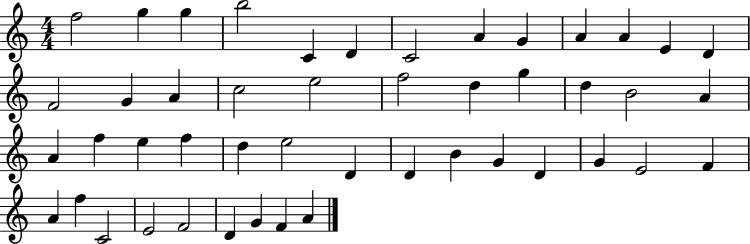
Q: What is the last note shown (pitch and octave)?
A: A4